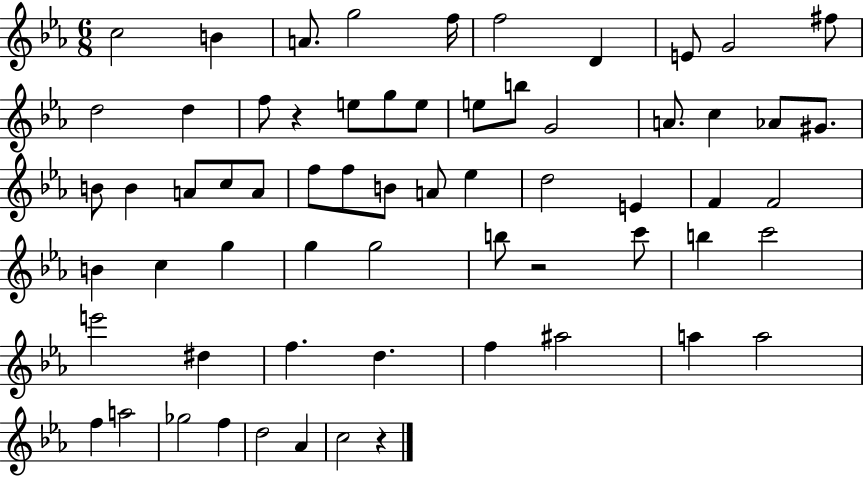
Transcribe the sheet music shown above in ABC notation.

X:1
T:
M:6/8
L:1/8
K:Eb
c4 =B2 | =A3/2 g4 f/2 | f4 D2 | =E G4 ^f |
d4 d2 | f z2 =e g =e | =e =b G4 | =A3/2 c2 _A ^G3/2 |
=B =B2 =A c =A | f f =B =A e2 | d4 =E2 | F2 F4 |
=B2 c2 g2 | g2 g4 | =b z4 c' | =b2 c'4 |
=e'4 ^d2 | f3 d3 | f2 ^a4 | =a2 =a4 |
f2 =a4 | _g4 f2 | d4 A2 | c4 z2 |]